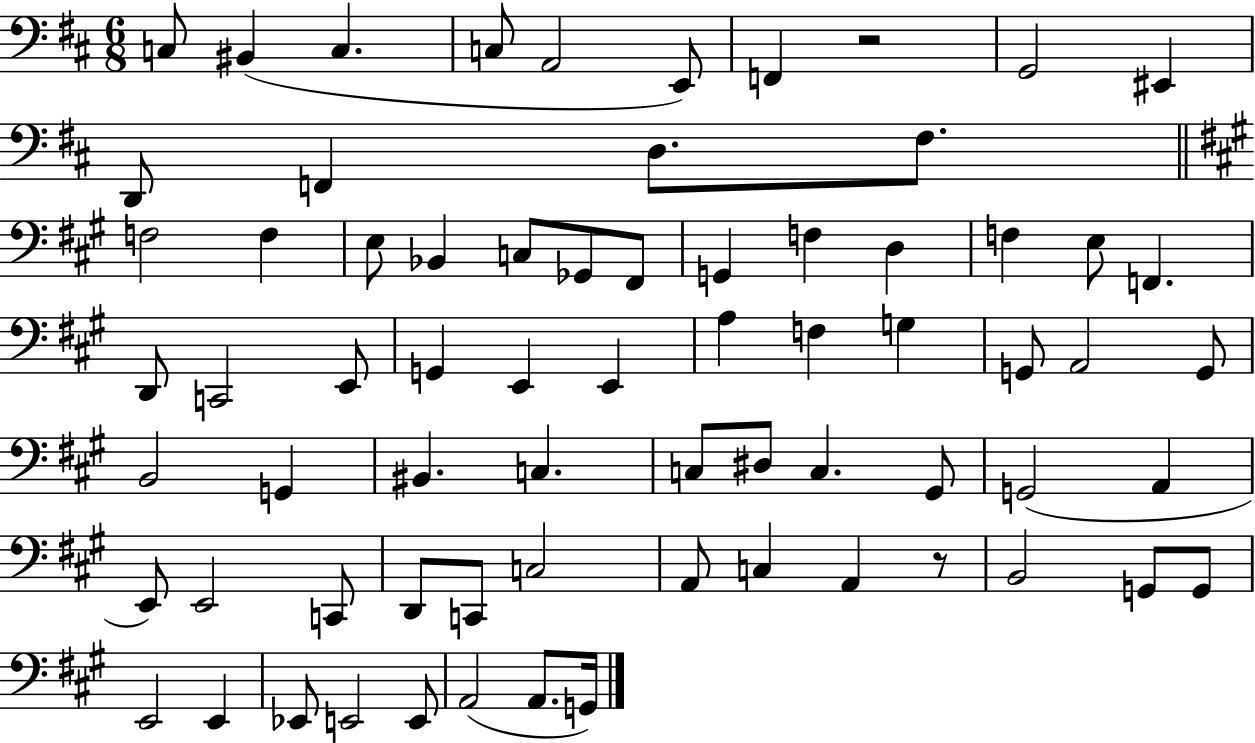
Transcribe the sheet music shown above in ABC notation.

X:1
T:
M:6/8
L:1/8
K:D clef=bass
=C, (^B,,2 =C,3 | =C, A,,4 E,,) | =F,,2 z4 | G,,4 ^E,,2 |
D,, =F,,2 D,3/2 ^F,3/2 ||
K:A clef=bass
=F,4 =F,2 | E, _B,,2 =C, _G,, F,, | =G,,2 =F,2 D,2 | =F,2 E, =F,,3 |
D,, =C,,4 E,, | =G,,2 E,,2 E,,2 | A,2 =F,2 =G,2 | =G,, A,,4 =G,, |
B,,4 =G,,2 | ^B,,3 =C,3 | =C, ^D, =C,3 G,, | (=G,,4 A,,2 |
E,,) E,,4 =C,, | D,, =C,, =C,4 | A,, =C,2 A,,2 z | B,,4 =G,, =G,, |
E,,4 E,,2 | _E,, =E,,4 =E,, | (A,,4 A,,3/2 =G,,/2) |]